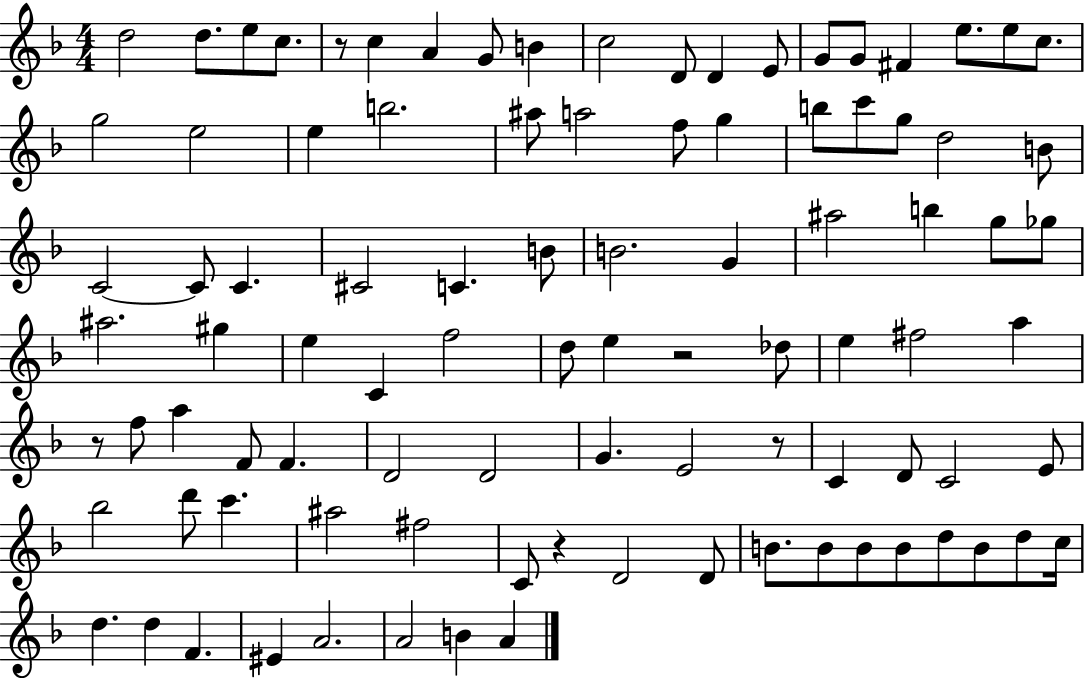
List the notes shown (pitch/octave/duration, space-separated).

D5/h D5/e. E5/e C5/e. R/e C5/q A4/q G4/e B4/q C5/h D4/e D4/q E4/e G4/e G4/e F#4/q E5/e. E5/e C5/e. G5/h E5/h E5/q B5/h. A#5/e A5/h F5/e G5/q B5/e C6/e G5/e D5/h B4/e C4/h C4/e C4/q. C#4/h C4/q. B4/e B4/h. G4/q A#5/h B5/q G5/e Gb5/e A#5/h. G#5/q E5/q C4/q F5/h D5/e E5/q R/h Db5/e E5/q F#5/h A5/q R/e F5/e A5/q F4/e F4/q. D4/h D4/h G4/q. E4/h R/e C4/q D4/e C4/h E4/e Bb5/h D6/e C6/q. A#5/h F#5/h C4/e R/q D4/h D4/e B4/e. B4/e B4/e B4/e D5/e B4/e D5/e C5/s D5/q. D5/q F4/q. E#4/q A4/h. A4/h B4/q A4/q